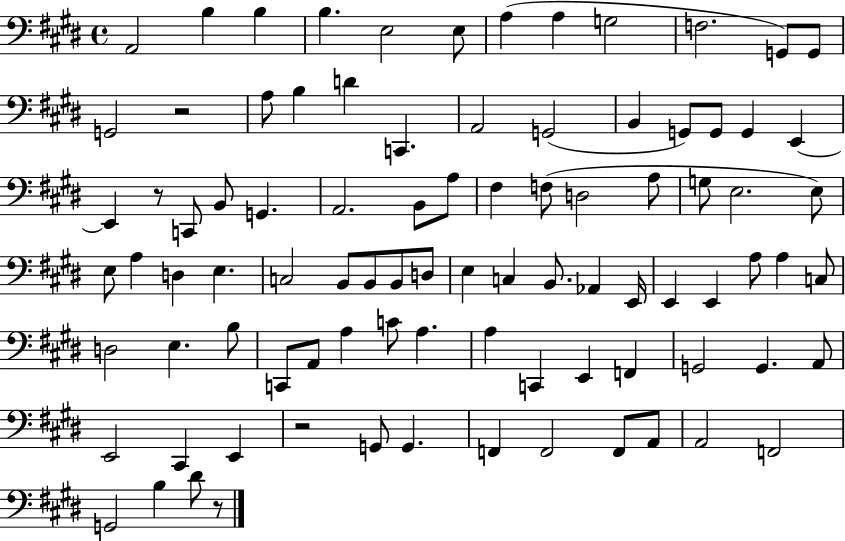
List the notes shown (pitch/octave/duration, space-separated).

A2/h B3/q B3/q B3/q. E3/h E3/e A3/q A3/q G3/h F3/h. G2/e G2/e G2/h R/h A3/e B3/q D4/q C2/q. A2/h G2/h B2/q G2/e G2/e G2/q E2/q E2/q R/e C2/e B2/e G2/q. A2/h. B2/e A3/e F#3/q F3/e D3/h A3/e G3/e E3/h. E3/e E3/e A3/q D3/q E3/q. C3/h B2/e B2/e B2/e D3/e E3/q C3/q B2/e. Ab2/q E2/s E2/q E2/q A3/e A3/q C3/e D3/h E3/q. B3/e C2/e A2/e A3/q C4/e A3/q. A3/q C2/q E2/q F2/q G2/h G2/q. A2/e E2/h C#2/q E2/q R/h G2/e G2/q. F2/q F2/h F2/e A2/e A2/h F2/h G2/h B3/q D#4/e R/e